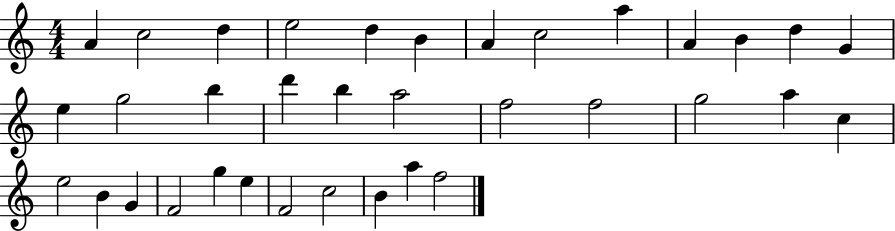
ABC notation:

X:1
T:
M:4/4
L:1/8
K:C
A2 c4 d2 | e4 d2 B2 | A2 c4 a2 | A2 B2 d2 G2 |
e2 g4 b2 | d'2 b2 a4 | f4 f4 | g4 a2 c2 |
e4 B2 G2 | F4 g2 e2 | F4 c4 | B2 a2 f4 |]